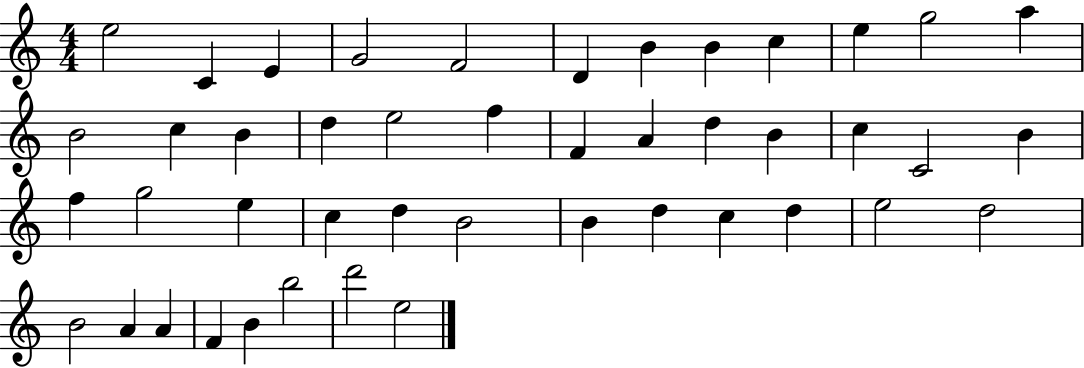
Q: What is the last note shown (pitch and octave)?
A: E5